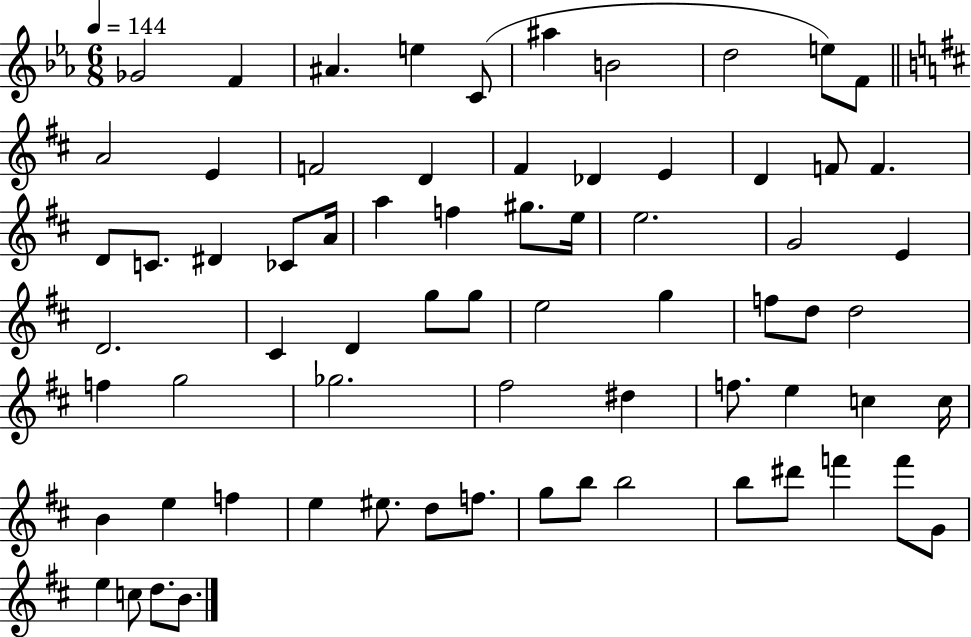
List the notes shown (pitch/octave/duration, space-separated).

Gb4/h F4/q A#4/q. E5/q C4/e A#5/q B4/h D5/h E5/e F4/e A4/h E4/q F4/h D4/q F#4/q Db4/q E4/q D4/q F4/e F4/q. D4/e C4/e. D#4/q Cb4/e A4/s A5/q F5/q G#5/e. E5/s E5/h. G4/h E4/q D4/h. C#4/q D4/q G5/e G5/e E5/h G5/q F5/e D5/e D5/h F5/q G5/h Gb5/h. F#5/h D#5/q F5/e. E5/q C5/q C5/s B4/q E5/q F5/q E5/q E#5/e. D5/e F5/e. G5/e B5/e B5/h B5/e D#6/e F6/q F6/e G4/e E5/q C5/e D5/e. B4/e.